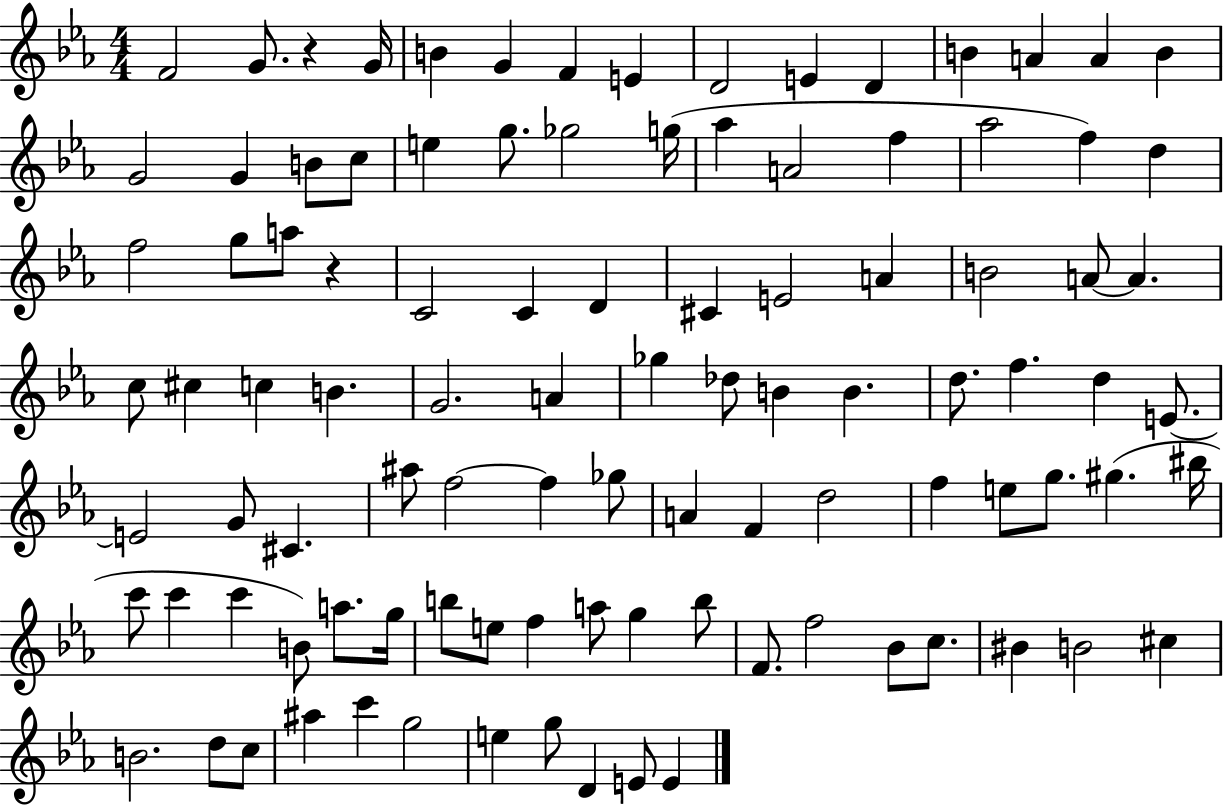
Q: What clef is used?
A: treble